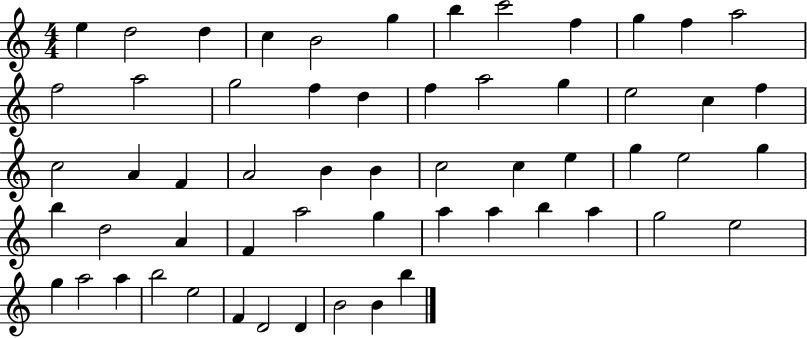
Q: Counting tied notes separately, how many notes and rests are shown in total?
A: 58